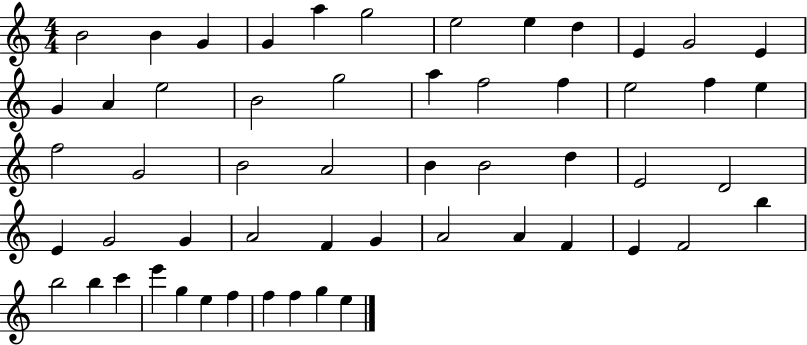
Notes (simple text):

B4/h B4/q G4/q G4/q A5/q G5/h E5/h E5/q D5/q E4/q G4/h E4/q G4/q A4/q E5/h B4/h G5/h A5/q F5/h F5/q E5/h F5/q E5/q F5/h G4/h B4/h A4/h B4/q B4/h D5/q E4/h D4/h E4/q G4/h G4/q A4/h F4/q G4/q A4/h A4/q F4/q E4/q F4/h B5/q B5/h B5/q C6/q E6/q G5/q E5/q F5/q F5/q F5/q G5/q E5/q